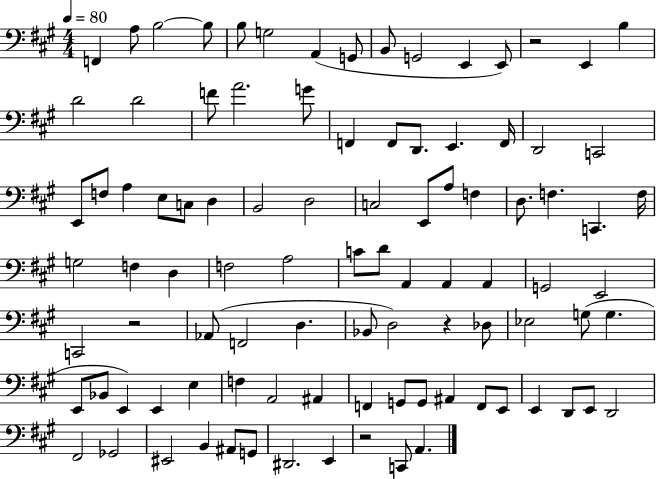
{
  \clef bass
  \numericTimeSignature
  \time 4/4
  \key a \major
  \tempo 4 = 80
  f,4 a8 b2~ b8 | b8 g2 a,4( g,8 | b,8 g,2 e,4 e,8) | r2 e,4 b4 | \break d'2 d'2 | f'8 a'2. g'8 | f,4 f,8 d,8. e,4. f,16 | d,2 c,2 | \break e,8 f8 a4 e8 c8 d4 | b,2 d2 | c2 e,8 a8 f4 | d8. f4. c,4. f16 | \break g2 f4 d4 | f2 a2 | c'8 d'8 a,4 a,4 a,4 | g,2 e,2 | \break c,2 r2 | aes,8( f,2 d4. | bes,8 d2) r4 des8 | ees2 g8( g4. | \break e,8 bes,8 e,4) e,4 e4 | f4 a,2 ais,4 | f,4 g,8 g,8 ais,4 f,8 e,8 | e,4 d,8 e,8 d,2 | \break fis,2 ges,2 | eis,2 b,4 ais,8 g,8 | dis,2. e,4 | r2 c,8 a,4. | \break \bar "|."
}